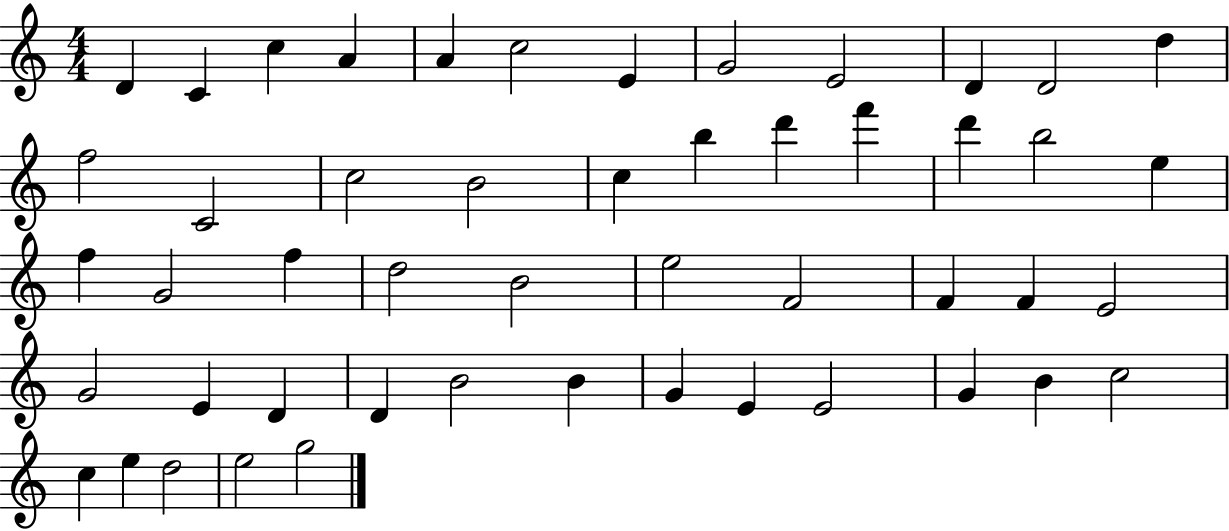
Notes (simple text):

D4/q C4/q C5/q A4/q A4/q C5/h E4/q G4/h E4/h D4/q D4/h D5/q F5/h C4/h C5/h B4/h C5/q B5/q D6/q F6/q D6/q B5/h E5/q F5/q G4/h F5/q D5/h B4/h E5/h F4/h F4/q F4/q E4/h G4/h E4/q D4/q D4/q B4/h B4/q G4/q E4/q E4/h G4/q B4/q C5/h C5/q E5/q D5/h E5/h G5/h